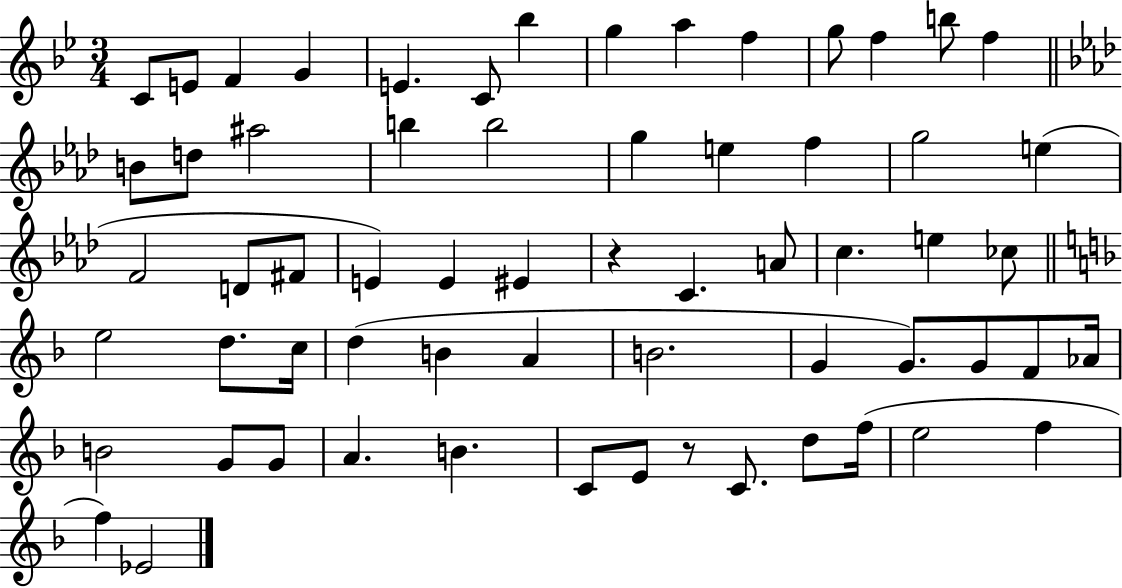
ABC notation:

X:1
T:
M:3/4
L:1/8
K:Bb
C =E F2 G2 | =E3 C b2 | g2 a2 f2 | g f2 =b f2 ||
K:Fm
=B =d ^a4 | =b2 =b4 | g2 =e2 f2 | g4 (=e2 |
F4 =D ^F | =E2) =E2 ^E2 | z2 C3 =A | c3 =e2 _c ||
K:Dm
e4 d3/2 c/2 | (d2 =B2 A2 | =B6 | G2 G3/2) G F _A/2 |
=B4 G G | A3 =B3 | C E z C3/2 d (f/2 | e4 f2 |
f2) _E4 |]